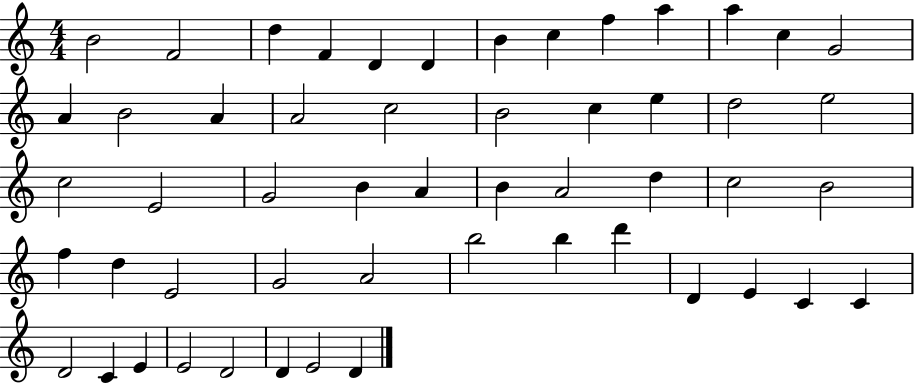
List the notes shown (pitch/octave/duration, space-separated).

B4/h F4/h D5/q F4/q D4/q D4/q B4/q C5/q F5/q A5/q A5/q C5/q G4/h A4/q B4/h A4/q A4/h C5/h B4/h C5/q E5/q D5/h E5/h C5/h E4/h G4/h B4/q A4/q B4/q A4/h D5/q C5/h B4/h F5/q D5/q E4/h G4/h A4/h B5/h B5/q D6/q D4/q E4/q C4/q C4/q D4/h C4/q E4/q E4/h D4/h D4/q E4/h D4/q